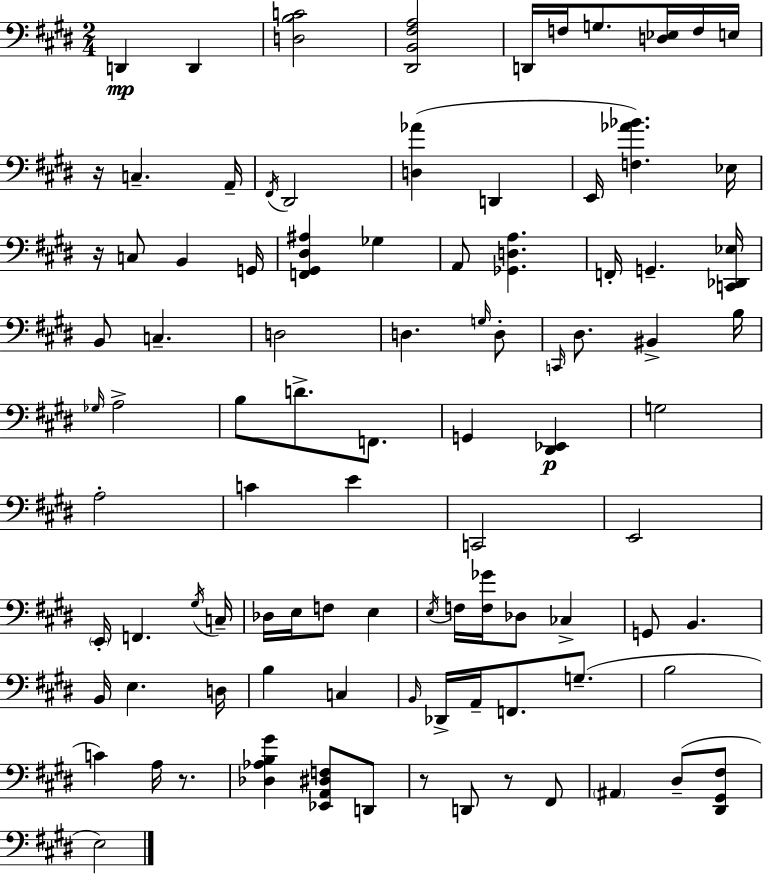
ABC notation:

X:1
T:
M:2/4
L:1/8
K:E clef=bass
!mp!=D,,2 =D,,2 | [=D,B,=C]4 | [D,,B,,F,A,]4 | =D,,/2 =F,/2 =G,3/2 [=D,_E,]/2 =F,/2 =E,/2 |
z/2 !tenuto!=C,3 !tenuto!A,,/2 | {/F,,/2} D,,4 | ([=D,_A]2 =D,,2 | E,,/2 [=F,_A_B]3) _E,/2 |
z/2 =C, B,,2 =G,,/2 | [=F,,G,,D,^A,]2 _G,2 | A,, [_G,,=D,A,]3 | .=F,,/2 !tenuto!=G,,3 [=C,,_D,,_E,]/2 |
B,, !tenuto!=C,3 | =D,4 | =D,3 {=G,/2} .=D, | {=C,,/2} D,3/2 !accent!^B,,2 =B,/2 |
{_G,/2} !accent!A,4 | B, !accent!=D3/2 =F,,3/2 | =G,,2 !p![D,,_E,,]2 | =G,4 |
.A,4 | =C2 E2 | =C,,4 | E,,4 |
.E,,/2 =F,,3 {/G,/2} !tenuto!=C,/2 | _D,/2 E,/2 =F, E,2 | {/E,/2} =F,/2 [=F,_G]/2 _D, !accent!_C,2 | =G,, B,,3 |
B,,/2 E,3 =D,/2 | B,2 =C,2 | {B,,/2} !accent!_D,,/2 !tenuto!A,,/2 =F,,3/2 (!tenuto!=G,3/2 | B,4 |
=C2) A,/2 z3/2 | [_D,_A,B,G]2 [_E,,=A,,^D,=F,] =D,, | z =D,, z F,, | ^A,,2 (!tenuto!D, [D,,G,,F,] |
E,4) |]